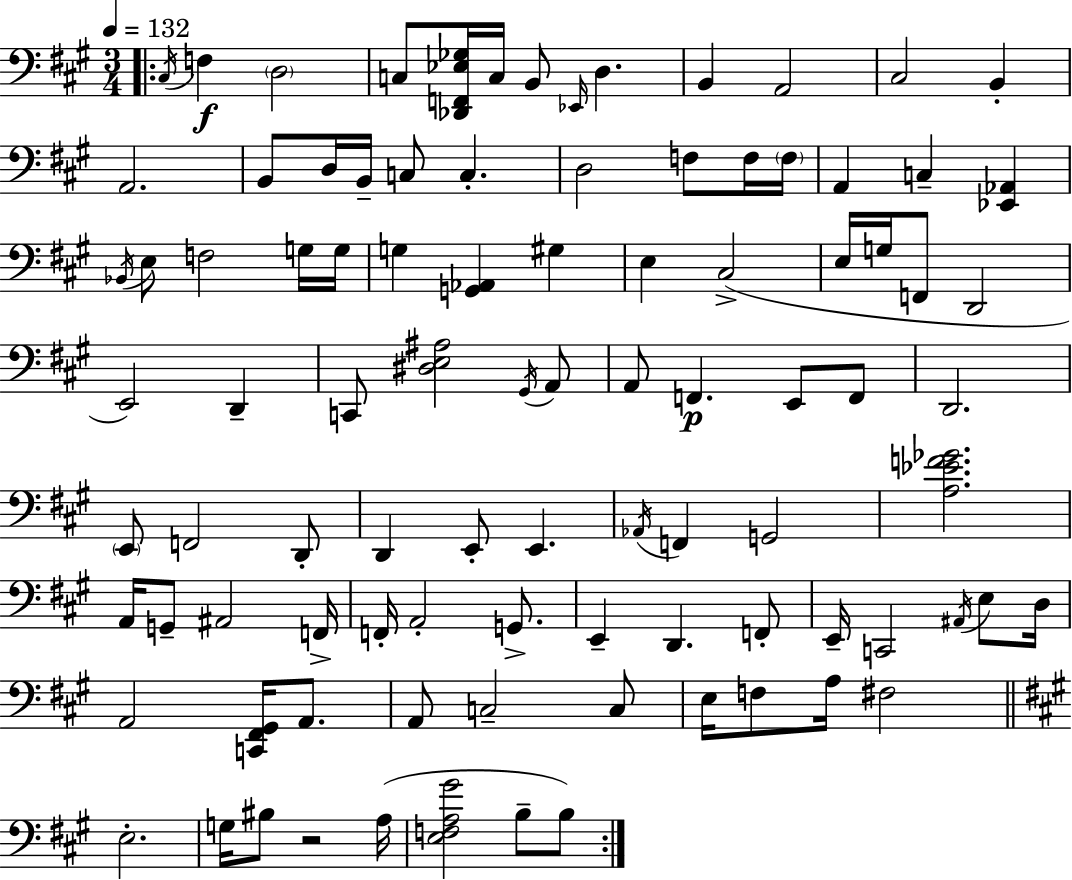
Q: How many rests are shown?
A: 1